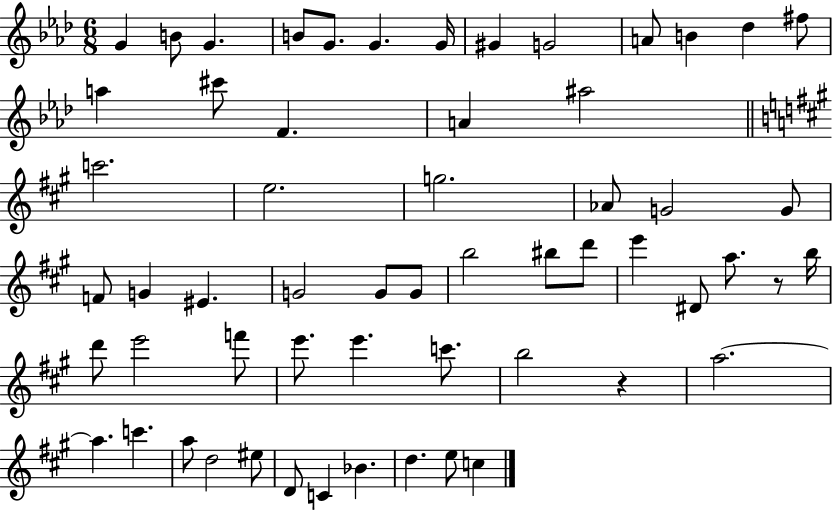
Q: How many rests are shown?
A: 2